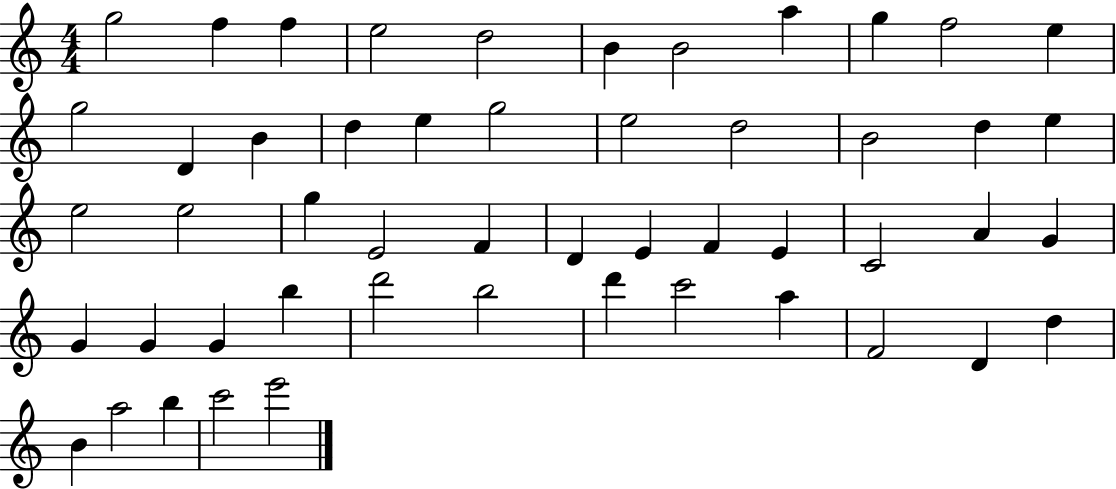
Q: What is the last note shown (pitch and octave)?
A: E6